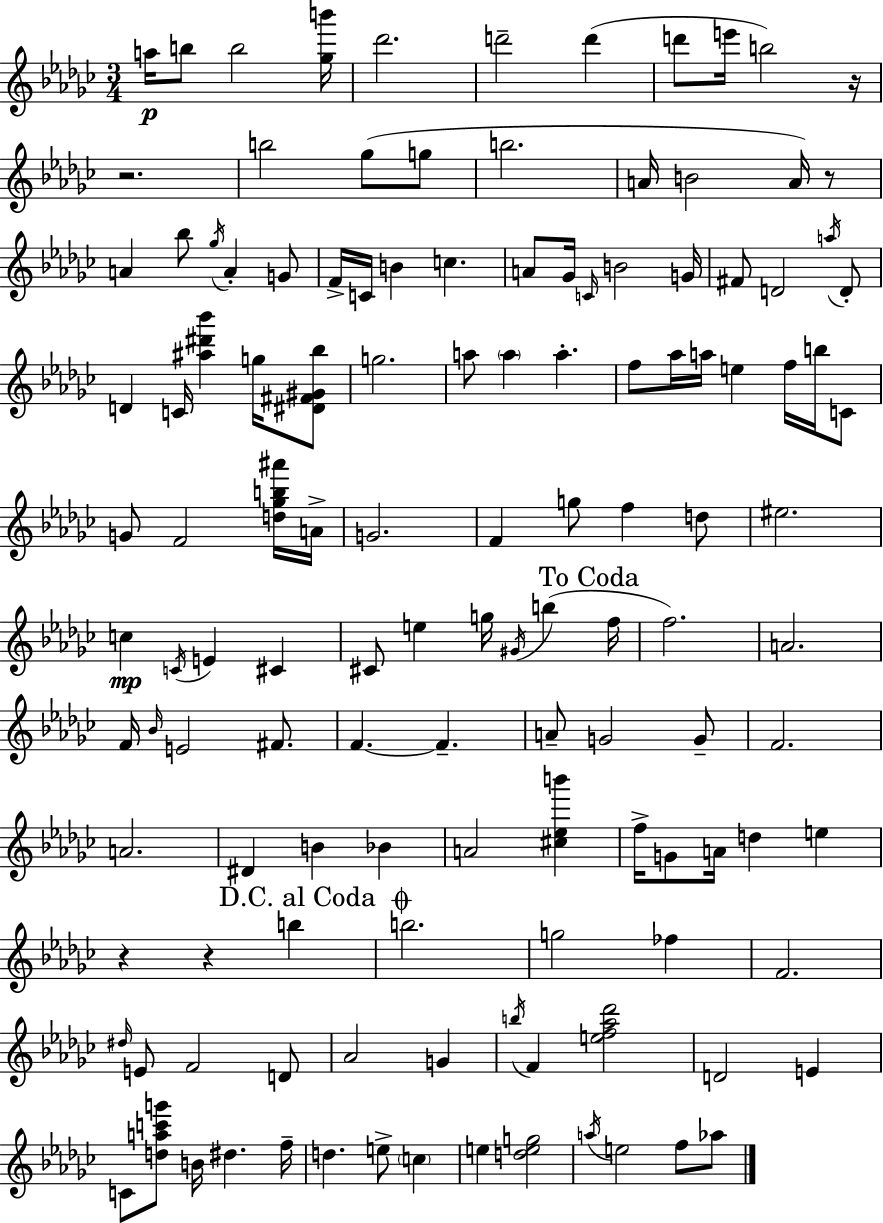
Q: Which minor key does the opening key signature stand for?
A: Eb minor